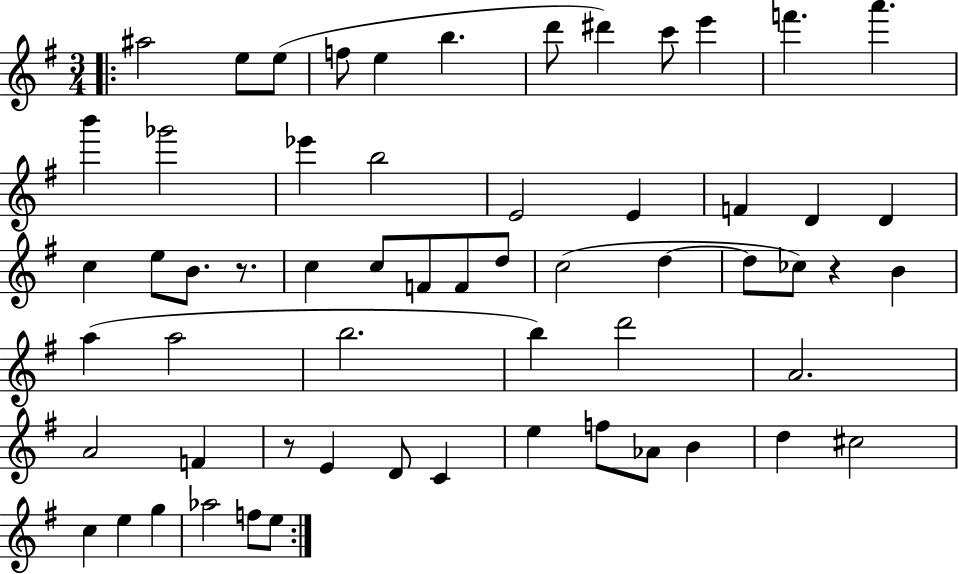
A#5/h E5/e E5/e F5/e E5/q B5/q. D6/e D#6/q C6/e E6/q F6/q. A6/q. B6/q Gb6/h Eb6/q B5/h E4/h E4/q F4/q D4/q D4/q C5/q E5/e B4/e. R/e. C5/q C5/e F4/e F4/e D5/e C5/h D5/q D5/e Cb5/e R/q B4/q A5/q A5/h B5/h. B5/q D6/h A4/h. A4/h F4/q R/e E4/q D4/e C4/q E5/q F5/e Ab4/e B4/q D5/q C#5/h C5/q E5/q G5/q Ab5/h F5/e E5/e